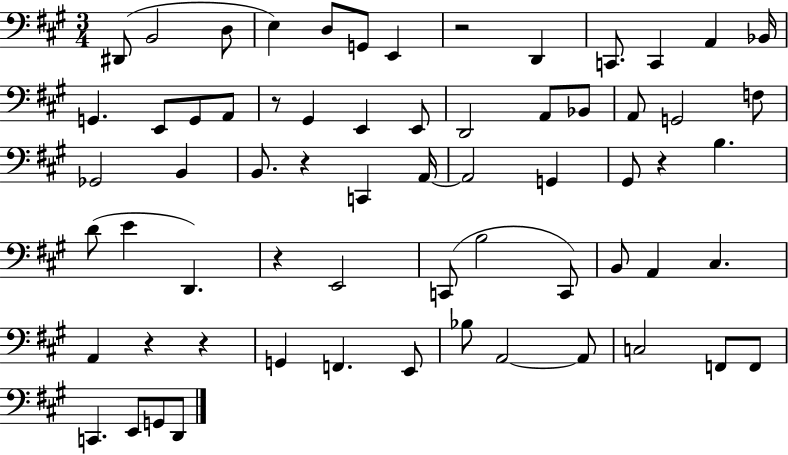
X:1
T:
M:3/4
L:1/8
K:A clef=bass
(^D,, B,,4 =D, | E,2) D, =G,, E,,2 | z4 D,,2 | =C,,3/2 =C,,2 A,,2 _B,,/2 |
=G,,3 E,, =G,, A,, | z G,,2 E,,2 E,, | D,,4 A,, _B,, | A,, =G,,4 =F, |
_G,,4 B,,2 | B,,3/2 z2 =C,,2 A,,/2- | A,,4 =G,,2 | G,, z2 B,3 |
(D E2 D,,3) | z2 E,,4 | (=C,, B,4 =C,,) | B,, A,,2 C,3 |
A,,2 z2 z2 | =G,,2 =F,,3 E,, | _B, A,,4- A,, | =C,4 =F,, =F,, |
=C,,3 E,, =G,, D,, |]